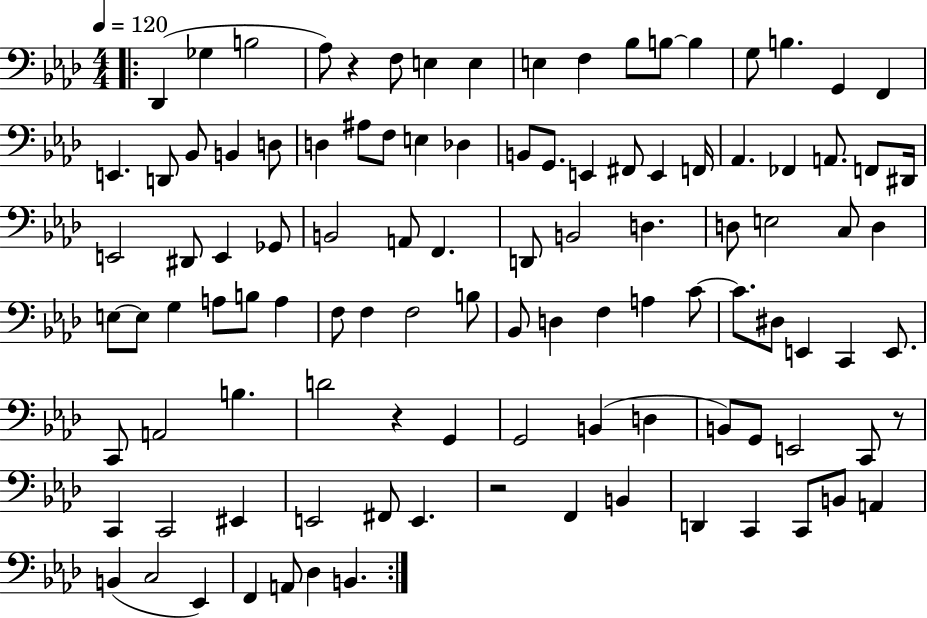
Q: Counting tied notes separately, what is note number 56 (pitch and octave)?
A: B3